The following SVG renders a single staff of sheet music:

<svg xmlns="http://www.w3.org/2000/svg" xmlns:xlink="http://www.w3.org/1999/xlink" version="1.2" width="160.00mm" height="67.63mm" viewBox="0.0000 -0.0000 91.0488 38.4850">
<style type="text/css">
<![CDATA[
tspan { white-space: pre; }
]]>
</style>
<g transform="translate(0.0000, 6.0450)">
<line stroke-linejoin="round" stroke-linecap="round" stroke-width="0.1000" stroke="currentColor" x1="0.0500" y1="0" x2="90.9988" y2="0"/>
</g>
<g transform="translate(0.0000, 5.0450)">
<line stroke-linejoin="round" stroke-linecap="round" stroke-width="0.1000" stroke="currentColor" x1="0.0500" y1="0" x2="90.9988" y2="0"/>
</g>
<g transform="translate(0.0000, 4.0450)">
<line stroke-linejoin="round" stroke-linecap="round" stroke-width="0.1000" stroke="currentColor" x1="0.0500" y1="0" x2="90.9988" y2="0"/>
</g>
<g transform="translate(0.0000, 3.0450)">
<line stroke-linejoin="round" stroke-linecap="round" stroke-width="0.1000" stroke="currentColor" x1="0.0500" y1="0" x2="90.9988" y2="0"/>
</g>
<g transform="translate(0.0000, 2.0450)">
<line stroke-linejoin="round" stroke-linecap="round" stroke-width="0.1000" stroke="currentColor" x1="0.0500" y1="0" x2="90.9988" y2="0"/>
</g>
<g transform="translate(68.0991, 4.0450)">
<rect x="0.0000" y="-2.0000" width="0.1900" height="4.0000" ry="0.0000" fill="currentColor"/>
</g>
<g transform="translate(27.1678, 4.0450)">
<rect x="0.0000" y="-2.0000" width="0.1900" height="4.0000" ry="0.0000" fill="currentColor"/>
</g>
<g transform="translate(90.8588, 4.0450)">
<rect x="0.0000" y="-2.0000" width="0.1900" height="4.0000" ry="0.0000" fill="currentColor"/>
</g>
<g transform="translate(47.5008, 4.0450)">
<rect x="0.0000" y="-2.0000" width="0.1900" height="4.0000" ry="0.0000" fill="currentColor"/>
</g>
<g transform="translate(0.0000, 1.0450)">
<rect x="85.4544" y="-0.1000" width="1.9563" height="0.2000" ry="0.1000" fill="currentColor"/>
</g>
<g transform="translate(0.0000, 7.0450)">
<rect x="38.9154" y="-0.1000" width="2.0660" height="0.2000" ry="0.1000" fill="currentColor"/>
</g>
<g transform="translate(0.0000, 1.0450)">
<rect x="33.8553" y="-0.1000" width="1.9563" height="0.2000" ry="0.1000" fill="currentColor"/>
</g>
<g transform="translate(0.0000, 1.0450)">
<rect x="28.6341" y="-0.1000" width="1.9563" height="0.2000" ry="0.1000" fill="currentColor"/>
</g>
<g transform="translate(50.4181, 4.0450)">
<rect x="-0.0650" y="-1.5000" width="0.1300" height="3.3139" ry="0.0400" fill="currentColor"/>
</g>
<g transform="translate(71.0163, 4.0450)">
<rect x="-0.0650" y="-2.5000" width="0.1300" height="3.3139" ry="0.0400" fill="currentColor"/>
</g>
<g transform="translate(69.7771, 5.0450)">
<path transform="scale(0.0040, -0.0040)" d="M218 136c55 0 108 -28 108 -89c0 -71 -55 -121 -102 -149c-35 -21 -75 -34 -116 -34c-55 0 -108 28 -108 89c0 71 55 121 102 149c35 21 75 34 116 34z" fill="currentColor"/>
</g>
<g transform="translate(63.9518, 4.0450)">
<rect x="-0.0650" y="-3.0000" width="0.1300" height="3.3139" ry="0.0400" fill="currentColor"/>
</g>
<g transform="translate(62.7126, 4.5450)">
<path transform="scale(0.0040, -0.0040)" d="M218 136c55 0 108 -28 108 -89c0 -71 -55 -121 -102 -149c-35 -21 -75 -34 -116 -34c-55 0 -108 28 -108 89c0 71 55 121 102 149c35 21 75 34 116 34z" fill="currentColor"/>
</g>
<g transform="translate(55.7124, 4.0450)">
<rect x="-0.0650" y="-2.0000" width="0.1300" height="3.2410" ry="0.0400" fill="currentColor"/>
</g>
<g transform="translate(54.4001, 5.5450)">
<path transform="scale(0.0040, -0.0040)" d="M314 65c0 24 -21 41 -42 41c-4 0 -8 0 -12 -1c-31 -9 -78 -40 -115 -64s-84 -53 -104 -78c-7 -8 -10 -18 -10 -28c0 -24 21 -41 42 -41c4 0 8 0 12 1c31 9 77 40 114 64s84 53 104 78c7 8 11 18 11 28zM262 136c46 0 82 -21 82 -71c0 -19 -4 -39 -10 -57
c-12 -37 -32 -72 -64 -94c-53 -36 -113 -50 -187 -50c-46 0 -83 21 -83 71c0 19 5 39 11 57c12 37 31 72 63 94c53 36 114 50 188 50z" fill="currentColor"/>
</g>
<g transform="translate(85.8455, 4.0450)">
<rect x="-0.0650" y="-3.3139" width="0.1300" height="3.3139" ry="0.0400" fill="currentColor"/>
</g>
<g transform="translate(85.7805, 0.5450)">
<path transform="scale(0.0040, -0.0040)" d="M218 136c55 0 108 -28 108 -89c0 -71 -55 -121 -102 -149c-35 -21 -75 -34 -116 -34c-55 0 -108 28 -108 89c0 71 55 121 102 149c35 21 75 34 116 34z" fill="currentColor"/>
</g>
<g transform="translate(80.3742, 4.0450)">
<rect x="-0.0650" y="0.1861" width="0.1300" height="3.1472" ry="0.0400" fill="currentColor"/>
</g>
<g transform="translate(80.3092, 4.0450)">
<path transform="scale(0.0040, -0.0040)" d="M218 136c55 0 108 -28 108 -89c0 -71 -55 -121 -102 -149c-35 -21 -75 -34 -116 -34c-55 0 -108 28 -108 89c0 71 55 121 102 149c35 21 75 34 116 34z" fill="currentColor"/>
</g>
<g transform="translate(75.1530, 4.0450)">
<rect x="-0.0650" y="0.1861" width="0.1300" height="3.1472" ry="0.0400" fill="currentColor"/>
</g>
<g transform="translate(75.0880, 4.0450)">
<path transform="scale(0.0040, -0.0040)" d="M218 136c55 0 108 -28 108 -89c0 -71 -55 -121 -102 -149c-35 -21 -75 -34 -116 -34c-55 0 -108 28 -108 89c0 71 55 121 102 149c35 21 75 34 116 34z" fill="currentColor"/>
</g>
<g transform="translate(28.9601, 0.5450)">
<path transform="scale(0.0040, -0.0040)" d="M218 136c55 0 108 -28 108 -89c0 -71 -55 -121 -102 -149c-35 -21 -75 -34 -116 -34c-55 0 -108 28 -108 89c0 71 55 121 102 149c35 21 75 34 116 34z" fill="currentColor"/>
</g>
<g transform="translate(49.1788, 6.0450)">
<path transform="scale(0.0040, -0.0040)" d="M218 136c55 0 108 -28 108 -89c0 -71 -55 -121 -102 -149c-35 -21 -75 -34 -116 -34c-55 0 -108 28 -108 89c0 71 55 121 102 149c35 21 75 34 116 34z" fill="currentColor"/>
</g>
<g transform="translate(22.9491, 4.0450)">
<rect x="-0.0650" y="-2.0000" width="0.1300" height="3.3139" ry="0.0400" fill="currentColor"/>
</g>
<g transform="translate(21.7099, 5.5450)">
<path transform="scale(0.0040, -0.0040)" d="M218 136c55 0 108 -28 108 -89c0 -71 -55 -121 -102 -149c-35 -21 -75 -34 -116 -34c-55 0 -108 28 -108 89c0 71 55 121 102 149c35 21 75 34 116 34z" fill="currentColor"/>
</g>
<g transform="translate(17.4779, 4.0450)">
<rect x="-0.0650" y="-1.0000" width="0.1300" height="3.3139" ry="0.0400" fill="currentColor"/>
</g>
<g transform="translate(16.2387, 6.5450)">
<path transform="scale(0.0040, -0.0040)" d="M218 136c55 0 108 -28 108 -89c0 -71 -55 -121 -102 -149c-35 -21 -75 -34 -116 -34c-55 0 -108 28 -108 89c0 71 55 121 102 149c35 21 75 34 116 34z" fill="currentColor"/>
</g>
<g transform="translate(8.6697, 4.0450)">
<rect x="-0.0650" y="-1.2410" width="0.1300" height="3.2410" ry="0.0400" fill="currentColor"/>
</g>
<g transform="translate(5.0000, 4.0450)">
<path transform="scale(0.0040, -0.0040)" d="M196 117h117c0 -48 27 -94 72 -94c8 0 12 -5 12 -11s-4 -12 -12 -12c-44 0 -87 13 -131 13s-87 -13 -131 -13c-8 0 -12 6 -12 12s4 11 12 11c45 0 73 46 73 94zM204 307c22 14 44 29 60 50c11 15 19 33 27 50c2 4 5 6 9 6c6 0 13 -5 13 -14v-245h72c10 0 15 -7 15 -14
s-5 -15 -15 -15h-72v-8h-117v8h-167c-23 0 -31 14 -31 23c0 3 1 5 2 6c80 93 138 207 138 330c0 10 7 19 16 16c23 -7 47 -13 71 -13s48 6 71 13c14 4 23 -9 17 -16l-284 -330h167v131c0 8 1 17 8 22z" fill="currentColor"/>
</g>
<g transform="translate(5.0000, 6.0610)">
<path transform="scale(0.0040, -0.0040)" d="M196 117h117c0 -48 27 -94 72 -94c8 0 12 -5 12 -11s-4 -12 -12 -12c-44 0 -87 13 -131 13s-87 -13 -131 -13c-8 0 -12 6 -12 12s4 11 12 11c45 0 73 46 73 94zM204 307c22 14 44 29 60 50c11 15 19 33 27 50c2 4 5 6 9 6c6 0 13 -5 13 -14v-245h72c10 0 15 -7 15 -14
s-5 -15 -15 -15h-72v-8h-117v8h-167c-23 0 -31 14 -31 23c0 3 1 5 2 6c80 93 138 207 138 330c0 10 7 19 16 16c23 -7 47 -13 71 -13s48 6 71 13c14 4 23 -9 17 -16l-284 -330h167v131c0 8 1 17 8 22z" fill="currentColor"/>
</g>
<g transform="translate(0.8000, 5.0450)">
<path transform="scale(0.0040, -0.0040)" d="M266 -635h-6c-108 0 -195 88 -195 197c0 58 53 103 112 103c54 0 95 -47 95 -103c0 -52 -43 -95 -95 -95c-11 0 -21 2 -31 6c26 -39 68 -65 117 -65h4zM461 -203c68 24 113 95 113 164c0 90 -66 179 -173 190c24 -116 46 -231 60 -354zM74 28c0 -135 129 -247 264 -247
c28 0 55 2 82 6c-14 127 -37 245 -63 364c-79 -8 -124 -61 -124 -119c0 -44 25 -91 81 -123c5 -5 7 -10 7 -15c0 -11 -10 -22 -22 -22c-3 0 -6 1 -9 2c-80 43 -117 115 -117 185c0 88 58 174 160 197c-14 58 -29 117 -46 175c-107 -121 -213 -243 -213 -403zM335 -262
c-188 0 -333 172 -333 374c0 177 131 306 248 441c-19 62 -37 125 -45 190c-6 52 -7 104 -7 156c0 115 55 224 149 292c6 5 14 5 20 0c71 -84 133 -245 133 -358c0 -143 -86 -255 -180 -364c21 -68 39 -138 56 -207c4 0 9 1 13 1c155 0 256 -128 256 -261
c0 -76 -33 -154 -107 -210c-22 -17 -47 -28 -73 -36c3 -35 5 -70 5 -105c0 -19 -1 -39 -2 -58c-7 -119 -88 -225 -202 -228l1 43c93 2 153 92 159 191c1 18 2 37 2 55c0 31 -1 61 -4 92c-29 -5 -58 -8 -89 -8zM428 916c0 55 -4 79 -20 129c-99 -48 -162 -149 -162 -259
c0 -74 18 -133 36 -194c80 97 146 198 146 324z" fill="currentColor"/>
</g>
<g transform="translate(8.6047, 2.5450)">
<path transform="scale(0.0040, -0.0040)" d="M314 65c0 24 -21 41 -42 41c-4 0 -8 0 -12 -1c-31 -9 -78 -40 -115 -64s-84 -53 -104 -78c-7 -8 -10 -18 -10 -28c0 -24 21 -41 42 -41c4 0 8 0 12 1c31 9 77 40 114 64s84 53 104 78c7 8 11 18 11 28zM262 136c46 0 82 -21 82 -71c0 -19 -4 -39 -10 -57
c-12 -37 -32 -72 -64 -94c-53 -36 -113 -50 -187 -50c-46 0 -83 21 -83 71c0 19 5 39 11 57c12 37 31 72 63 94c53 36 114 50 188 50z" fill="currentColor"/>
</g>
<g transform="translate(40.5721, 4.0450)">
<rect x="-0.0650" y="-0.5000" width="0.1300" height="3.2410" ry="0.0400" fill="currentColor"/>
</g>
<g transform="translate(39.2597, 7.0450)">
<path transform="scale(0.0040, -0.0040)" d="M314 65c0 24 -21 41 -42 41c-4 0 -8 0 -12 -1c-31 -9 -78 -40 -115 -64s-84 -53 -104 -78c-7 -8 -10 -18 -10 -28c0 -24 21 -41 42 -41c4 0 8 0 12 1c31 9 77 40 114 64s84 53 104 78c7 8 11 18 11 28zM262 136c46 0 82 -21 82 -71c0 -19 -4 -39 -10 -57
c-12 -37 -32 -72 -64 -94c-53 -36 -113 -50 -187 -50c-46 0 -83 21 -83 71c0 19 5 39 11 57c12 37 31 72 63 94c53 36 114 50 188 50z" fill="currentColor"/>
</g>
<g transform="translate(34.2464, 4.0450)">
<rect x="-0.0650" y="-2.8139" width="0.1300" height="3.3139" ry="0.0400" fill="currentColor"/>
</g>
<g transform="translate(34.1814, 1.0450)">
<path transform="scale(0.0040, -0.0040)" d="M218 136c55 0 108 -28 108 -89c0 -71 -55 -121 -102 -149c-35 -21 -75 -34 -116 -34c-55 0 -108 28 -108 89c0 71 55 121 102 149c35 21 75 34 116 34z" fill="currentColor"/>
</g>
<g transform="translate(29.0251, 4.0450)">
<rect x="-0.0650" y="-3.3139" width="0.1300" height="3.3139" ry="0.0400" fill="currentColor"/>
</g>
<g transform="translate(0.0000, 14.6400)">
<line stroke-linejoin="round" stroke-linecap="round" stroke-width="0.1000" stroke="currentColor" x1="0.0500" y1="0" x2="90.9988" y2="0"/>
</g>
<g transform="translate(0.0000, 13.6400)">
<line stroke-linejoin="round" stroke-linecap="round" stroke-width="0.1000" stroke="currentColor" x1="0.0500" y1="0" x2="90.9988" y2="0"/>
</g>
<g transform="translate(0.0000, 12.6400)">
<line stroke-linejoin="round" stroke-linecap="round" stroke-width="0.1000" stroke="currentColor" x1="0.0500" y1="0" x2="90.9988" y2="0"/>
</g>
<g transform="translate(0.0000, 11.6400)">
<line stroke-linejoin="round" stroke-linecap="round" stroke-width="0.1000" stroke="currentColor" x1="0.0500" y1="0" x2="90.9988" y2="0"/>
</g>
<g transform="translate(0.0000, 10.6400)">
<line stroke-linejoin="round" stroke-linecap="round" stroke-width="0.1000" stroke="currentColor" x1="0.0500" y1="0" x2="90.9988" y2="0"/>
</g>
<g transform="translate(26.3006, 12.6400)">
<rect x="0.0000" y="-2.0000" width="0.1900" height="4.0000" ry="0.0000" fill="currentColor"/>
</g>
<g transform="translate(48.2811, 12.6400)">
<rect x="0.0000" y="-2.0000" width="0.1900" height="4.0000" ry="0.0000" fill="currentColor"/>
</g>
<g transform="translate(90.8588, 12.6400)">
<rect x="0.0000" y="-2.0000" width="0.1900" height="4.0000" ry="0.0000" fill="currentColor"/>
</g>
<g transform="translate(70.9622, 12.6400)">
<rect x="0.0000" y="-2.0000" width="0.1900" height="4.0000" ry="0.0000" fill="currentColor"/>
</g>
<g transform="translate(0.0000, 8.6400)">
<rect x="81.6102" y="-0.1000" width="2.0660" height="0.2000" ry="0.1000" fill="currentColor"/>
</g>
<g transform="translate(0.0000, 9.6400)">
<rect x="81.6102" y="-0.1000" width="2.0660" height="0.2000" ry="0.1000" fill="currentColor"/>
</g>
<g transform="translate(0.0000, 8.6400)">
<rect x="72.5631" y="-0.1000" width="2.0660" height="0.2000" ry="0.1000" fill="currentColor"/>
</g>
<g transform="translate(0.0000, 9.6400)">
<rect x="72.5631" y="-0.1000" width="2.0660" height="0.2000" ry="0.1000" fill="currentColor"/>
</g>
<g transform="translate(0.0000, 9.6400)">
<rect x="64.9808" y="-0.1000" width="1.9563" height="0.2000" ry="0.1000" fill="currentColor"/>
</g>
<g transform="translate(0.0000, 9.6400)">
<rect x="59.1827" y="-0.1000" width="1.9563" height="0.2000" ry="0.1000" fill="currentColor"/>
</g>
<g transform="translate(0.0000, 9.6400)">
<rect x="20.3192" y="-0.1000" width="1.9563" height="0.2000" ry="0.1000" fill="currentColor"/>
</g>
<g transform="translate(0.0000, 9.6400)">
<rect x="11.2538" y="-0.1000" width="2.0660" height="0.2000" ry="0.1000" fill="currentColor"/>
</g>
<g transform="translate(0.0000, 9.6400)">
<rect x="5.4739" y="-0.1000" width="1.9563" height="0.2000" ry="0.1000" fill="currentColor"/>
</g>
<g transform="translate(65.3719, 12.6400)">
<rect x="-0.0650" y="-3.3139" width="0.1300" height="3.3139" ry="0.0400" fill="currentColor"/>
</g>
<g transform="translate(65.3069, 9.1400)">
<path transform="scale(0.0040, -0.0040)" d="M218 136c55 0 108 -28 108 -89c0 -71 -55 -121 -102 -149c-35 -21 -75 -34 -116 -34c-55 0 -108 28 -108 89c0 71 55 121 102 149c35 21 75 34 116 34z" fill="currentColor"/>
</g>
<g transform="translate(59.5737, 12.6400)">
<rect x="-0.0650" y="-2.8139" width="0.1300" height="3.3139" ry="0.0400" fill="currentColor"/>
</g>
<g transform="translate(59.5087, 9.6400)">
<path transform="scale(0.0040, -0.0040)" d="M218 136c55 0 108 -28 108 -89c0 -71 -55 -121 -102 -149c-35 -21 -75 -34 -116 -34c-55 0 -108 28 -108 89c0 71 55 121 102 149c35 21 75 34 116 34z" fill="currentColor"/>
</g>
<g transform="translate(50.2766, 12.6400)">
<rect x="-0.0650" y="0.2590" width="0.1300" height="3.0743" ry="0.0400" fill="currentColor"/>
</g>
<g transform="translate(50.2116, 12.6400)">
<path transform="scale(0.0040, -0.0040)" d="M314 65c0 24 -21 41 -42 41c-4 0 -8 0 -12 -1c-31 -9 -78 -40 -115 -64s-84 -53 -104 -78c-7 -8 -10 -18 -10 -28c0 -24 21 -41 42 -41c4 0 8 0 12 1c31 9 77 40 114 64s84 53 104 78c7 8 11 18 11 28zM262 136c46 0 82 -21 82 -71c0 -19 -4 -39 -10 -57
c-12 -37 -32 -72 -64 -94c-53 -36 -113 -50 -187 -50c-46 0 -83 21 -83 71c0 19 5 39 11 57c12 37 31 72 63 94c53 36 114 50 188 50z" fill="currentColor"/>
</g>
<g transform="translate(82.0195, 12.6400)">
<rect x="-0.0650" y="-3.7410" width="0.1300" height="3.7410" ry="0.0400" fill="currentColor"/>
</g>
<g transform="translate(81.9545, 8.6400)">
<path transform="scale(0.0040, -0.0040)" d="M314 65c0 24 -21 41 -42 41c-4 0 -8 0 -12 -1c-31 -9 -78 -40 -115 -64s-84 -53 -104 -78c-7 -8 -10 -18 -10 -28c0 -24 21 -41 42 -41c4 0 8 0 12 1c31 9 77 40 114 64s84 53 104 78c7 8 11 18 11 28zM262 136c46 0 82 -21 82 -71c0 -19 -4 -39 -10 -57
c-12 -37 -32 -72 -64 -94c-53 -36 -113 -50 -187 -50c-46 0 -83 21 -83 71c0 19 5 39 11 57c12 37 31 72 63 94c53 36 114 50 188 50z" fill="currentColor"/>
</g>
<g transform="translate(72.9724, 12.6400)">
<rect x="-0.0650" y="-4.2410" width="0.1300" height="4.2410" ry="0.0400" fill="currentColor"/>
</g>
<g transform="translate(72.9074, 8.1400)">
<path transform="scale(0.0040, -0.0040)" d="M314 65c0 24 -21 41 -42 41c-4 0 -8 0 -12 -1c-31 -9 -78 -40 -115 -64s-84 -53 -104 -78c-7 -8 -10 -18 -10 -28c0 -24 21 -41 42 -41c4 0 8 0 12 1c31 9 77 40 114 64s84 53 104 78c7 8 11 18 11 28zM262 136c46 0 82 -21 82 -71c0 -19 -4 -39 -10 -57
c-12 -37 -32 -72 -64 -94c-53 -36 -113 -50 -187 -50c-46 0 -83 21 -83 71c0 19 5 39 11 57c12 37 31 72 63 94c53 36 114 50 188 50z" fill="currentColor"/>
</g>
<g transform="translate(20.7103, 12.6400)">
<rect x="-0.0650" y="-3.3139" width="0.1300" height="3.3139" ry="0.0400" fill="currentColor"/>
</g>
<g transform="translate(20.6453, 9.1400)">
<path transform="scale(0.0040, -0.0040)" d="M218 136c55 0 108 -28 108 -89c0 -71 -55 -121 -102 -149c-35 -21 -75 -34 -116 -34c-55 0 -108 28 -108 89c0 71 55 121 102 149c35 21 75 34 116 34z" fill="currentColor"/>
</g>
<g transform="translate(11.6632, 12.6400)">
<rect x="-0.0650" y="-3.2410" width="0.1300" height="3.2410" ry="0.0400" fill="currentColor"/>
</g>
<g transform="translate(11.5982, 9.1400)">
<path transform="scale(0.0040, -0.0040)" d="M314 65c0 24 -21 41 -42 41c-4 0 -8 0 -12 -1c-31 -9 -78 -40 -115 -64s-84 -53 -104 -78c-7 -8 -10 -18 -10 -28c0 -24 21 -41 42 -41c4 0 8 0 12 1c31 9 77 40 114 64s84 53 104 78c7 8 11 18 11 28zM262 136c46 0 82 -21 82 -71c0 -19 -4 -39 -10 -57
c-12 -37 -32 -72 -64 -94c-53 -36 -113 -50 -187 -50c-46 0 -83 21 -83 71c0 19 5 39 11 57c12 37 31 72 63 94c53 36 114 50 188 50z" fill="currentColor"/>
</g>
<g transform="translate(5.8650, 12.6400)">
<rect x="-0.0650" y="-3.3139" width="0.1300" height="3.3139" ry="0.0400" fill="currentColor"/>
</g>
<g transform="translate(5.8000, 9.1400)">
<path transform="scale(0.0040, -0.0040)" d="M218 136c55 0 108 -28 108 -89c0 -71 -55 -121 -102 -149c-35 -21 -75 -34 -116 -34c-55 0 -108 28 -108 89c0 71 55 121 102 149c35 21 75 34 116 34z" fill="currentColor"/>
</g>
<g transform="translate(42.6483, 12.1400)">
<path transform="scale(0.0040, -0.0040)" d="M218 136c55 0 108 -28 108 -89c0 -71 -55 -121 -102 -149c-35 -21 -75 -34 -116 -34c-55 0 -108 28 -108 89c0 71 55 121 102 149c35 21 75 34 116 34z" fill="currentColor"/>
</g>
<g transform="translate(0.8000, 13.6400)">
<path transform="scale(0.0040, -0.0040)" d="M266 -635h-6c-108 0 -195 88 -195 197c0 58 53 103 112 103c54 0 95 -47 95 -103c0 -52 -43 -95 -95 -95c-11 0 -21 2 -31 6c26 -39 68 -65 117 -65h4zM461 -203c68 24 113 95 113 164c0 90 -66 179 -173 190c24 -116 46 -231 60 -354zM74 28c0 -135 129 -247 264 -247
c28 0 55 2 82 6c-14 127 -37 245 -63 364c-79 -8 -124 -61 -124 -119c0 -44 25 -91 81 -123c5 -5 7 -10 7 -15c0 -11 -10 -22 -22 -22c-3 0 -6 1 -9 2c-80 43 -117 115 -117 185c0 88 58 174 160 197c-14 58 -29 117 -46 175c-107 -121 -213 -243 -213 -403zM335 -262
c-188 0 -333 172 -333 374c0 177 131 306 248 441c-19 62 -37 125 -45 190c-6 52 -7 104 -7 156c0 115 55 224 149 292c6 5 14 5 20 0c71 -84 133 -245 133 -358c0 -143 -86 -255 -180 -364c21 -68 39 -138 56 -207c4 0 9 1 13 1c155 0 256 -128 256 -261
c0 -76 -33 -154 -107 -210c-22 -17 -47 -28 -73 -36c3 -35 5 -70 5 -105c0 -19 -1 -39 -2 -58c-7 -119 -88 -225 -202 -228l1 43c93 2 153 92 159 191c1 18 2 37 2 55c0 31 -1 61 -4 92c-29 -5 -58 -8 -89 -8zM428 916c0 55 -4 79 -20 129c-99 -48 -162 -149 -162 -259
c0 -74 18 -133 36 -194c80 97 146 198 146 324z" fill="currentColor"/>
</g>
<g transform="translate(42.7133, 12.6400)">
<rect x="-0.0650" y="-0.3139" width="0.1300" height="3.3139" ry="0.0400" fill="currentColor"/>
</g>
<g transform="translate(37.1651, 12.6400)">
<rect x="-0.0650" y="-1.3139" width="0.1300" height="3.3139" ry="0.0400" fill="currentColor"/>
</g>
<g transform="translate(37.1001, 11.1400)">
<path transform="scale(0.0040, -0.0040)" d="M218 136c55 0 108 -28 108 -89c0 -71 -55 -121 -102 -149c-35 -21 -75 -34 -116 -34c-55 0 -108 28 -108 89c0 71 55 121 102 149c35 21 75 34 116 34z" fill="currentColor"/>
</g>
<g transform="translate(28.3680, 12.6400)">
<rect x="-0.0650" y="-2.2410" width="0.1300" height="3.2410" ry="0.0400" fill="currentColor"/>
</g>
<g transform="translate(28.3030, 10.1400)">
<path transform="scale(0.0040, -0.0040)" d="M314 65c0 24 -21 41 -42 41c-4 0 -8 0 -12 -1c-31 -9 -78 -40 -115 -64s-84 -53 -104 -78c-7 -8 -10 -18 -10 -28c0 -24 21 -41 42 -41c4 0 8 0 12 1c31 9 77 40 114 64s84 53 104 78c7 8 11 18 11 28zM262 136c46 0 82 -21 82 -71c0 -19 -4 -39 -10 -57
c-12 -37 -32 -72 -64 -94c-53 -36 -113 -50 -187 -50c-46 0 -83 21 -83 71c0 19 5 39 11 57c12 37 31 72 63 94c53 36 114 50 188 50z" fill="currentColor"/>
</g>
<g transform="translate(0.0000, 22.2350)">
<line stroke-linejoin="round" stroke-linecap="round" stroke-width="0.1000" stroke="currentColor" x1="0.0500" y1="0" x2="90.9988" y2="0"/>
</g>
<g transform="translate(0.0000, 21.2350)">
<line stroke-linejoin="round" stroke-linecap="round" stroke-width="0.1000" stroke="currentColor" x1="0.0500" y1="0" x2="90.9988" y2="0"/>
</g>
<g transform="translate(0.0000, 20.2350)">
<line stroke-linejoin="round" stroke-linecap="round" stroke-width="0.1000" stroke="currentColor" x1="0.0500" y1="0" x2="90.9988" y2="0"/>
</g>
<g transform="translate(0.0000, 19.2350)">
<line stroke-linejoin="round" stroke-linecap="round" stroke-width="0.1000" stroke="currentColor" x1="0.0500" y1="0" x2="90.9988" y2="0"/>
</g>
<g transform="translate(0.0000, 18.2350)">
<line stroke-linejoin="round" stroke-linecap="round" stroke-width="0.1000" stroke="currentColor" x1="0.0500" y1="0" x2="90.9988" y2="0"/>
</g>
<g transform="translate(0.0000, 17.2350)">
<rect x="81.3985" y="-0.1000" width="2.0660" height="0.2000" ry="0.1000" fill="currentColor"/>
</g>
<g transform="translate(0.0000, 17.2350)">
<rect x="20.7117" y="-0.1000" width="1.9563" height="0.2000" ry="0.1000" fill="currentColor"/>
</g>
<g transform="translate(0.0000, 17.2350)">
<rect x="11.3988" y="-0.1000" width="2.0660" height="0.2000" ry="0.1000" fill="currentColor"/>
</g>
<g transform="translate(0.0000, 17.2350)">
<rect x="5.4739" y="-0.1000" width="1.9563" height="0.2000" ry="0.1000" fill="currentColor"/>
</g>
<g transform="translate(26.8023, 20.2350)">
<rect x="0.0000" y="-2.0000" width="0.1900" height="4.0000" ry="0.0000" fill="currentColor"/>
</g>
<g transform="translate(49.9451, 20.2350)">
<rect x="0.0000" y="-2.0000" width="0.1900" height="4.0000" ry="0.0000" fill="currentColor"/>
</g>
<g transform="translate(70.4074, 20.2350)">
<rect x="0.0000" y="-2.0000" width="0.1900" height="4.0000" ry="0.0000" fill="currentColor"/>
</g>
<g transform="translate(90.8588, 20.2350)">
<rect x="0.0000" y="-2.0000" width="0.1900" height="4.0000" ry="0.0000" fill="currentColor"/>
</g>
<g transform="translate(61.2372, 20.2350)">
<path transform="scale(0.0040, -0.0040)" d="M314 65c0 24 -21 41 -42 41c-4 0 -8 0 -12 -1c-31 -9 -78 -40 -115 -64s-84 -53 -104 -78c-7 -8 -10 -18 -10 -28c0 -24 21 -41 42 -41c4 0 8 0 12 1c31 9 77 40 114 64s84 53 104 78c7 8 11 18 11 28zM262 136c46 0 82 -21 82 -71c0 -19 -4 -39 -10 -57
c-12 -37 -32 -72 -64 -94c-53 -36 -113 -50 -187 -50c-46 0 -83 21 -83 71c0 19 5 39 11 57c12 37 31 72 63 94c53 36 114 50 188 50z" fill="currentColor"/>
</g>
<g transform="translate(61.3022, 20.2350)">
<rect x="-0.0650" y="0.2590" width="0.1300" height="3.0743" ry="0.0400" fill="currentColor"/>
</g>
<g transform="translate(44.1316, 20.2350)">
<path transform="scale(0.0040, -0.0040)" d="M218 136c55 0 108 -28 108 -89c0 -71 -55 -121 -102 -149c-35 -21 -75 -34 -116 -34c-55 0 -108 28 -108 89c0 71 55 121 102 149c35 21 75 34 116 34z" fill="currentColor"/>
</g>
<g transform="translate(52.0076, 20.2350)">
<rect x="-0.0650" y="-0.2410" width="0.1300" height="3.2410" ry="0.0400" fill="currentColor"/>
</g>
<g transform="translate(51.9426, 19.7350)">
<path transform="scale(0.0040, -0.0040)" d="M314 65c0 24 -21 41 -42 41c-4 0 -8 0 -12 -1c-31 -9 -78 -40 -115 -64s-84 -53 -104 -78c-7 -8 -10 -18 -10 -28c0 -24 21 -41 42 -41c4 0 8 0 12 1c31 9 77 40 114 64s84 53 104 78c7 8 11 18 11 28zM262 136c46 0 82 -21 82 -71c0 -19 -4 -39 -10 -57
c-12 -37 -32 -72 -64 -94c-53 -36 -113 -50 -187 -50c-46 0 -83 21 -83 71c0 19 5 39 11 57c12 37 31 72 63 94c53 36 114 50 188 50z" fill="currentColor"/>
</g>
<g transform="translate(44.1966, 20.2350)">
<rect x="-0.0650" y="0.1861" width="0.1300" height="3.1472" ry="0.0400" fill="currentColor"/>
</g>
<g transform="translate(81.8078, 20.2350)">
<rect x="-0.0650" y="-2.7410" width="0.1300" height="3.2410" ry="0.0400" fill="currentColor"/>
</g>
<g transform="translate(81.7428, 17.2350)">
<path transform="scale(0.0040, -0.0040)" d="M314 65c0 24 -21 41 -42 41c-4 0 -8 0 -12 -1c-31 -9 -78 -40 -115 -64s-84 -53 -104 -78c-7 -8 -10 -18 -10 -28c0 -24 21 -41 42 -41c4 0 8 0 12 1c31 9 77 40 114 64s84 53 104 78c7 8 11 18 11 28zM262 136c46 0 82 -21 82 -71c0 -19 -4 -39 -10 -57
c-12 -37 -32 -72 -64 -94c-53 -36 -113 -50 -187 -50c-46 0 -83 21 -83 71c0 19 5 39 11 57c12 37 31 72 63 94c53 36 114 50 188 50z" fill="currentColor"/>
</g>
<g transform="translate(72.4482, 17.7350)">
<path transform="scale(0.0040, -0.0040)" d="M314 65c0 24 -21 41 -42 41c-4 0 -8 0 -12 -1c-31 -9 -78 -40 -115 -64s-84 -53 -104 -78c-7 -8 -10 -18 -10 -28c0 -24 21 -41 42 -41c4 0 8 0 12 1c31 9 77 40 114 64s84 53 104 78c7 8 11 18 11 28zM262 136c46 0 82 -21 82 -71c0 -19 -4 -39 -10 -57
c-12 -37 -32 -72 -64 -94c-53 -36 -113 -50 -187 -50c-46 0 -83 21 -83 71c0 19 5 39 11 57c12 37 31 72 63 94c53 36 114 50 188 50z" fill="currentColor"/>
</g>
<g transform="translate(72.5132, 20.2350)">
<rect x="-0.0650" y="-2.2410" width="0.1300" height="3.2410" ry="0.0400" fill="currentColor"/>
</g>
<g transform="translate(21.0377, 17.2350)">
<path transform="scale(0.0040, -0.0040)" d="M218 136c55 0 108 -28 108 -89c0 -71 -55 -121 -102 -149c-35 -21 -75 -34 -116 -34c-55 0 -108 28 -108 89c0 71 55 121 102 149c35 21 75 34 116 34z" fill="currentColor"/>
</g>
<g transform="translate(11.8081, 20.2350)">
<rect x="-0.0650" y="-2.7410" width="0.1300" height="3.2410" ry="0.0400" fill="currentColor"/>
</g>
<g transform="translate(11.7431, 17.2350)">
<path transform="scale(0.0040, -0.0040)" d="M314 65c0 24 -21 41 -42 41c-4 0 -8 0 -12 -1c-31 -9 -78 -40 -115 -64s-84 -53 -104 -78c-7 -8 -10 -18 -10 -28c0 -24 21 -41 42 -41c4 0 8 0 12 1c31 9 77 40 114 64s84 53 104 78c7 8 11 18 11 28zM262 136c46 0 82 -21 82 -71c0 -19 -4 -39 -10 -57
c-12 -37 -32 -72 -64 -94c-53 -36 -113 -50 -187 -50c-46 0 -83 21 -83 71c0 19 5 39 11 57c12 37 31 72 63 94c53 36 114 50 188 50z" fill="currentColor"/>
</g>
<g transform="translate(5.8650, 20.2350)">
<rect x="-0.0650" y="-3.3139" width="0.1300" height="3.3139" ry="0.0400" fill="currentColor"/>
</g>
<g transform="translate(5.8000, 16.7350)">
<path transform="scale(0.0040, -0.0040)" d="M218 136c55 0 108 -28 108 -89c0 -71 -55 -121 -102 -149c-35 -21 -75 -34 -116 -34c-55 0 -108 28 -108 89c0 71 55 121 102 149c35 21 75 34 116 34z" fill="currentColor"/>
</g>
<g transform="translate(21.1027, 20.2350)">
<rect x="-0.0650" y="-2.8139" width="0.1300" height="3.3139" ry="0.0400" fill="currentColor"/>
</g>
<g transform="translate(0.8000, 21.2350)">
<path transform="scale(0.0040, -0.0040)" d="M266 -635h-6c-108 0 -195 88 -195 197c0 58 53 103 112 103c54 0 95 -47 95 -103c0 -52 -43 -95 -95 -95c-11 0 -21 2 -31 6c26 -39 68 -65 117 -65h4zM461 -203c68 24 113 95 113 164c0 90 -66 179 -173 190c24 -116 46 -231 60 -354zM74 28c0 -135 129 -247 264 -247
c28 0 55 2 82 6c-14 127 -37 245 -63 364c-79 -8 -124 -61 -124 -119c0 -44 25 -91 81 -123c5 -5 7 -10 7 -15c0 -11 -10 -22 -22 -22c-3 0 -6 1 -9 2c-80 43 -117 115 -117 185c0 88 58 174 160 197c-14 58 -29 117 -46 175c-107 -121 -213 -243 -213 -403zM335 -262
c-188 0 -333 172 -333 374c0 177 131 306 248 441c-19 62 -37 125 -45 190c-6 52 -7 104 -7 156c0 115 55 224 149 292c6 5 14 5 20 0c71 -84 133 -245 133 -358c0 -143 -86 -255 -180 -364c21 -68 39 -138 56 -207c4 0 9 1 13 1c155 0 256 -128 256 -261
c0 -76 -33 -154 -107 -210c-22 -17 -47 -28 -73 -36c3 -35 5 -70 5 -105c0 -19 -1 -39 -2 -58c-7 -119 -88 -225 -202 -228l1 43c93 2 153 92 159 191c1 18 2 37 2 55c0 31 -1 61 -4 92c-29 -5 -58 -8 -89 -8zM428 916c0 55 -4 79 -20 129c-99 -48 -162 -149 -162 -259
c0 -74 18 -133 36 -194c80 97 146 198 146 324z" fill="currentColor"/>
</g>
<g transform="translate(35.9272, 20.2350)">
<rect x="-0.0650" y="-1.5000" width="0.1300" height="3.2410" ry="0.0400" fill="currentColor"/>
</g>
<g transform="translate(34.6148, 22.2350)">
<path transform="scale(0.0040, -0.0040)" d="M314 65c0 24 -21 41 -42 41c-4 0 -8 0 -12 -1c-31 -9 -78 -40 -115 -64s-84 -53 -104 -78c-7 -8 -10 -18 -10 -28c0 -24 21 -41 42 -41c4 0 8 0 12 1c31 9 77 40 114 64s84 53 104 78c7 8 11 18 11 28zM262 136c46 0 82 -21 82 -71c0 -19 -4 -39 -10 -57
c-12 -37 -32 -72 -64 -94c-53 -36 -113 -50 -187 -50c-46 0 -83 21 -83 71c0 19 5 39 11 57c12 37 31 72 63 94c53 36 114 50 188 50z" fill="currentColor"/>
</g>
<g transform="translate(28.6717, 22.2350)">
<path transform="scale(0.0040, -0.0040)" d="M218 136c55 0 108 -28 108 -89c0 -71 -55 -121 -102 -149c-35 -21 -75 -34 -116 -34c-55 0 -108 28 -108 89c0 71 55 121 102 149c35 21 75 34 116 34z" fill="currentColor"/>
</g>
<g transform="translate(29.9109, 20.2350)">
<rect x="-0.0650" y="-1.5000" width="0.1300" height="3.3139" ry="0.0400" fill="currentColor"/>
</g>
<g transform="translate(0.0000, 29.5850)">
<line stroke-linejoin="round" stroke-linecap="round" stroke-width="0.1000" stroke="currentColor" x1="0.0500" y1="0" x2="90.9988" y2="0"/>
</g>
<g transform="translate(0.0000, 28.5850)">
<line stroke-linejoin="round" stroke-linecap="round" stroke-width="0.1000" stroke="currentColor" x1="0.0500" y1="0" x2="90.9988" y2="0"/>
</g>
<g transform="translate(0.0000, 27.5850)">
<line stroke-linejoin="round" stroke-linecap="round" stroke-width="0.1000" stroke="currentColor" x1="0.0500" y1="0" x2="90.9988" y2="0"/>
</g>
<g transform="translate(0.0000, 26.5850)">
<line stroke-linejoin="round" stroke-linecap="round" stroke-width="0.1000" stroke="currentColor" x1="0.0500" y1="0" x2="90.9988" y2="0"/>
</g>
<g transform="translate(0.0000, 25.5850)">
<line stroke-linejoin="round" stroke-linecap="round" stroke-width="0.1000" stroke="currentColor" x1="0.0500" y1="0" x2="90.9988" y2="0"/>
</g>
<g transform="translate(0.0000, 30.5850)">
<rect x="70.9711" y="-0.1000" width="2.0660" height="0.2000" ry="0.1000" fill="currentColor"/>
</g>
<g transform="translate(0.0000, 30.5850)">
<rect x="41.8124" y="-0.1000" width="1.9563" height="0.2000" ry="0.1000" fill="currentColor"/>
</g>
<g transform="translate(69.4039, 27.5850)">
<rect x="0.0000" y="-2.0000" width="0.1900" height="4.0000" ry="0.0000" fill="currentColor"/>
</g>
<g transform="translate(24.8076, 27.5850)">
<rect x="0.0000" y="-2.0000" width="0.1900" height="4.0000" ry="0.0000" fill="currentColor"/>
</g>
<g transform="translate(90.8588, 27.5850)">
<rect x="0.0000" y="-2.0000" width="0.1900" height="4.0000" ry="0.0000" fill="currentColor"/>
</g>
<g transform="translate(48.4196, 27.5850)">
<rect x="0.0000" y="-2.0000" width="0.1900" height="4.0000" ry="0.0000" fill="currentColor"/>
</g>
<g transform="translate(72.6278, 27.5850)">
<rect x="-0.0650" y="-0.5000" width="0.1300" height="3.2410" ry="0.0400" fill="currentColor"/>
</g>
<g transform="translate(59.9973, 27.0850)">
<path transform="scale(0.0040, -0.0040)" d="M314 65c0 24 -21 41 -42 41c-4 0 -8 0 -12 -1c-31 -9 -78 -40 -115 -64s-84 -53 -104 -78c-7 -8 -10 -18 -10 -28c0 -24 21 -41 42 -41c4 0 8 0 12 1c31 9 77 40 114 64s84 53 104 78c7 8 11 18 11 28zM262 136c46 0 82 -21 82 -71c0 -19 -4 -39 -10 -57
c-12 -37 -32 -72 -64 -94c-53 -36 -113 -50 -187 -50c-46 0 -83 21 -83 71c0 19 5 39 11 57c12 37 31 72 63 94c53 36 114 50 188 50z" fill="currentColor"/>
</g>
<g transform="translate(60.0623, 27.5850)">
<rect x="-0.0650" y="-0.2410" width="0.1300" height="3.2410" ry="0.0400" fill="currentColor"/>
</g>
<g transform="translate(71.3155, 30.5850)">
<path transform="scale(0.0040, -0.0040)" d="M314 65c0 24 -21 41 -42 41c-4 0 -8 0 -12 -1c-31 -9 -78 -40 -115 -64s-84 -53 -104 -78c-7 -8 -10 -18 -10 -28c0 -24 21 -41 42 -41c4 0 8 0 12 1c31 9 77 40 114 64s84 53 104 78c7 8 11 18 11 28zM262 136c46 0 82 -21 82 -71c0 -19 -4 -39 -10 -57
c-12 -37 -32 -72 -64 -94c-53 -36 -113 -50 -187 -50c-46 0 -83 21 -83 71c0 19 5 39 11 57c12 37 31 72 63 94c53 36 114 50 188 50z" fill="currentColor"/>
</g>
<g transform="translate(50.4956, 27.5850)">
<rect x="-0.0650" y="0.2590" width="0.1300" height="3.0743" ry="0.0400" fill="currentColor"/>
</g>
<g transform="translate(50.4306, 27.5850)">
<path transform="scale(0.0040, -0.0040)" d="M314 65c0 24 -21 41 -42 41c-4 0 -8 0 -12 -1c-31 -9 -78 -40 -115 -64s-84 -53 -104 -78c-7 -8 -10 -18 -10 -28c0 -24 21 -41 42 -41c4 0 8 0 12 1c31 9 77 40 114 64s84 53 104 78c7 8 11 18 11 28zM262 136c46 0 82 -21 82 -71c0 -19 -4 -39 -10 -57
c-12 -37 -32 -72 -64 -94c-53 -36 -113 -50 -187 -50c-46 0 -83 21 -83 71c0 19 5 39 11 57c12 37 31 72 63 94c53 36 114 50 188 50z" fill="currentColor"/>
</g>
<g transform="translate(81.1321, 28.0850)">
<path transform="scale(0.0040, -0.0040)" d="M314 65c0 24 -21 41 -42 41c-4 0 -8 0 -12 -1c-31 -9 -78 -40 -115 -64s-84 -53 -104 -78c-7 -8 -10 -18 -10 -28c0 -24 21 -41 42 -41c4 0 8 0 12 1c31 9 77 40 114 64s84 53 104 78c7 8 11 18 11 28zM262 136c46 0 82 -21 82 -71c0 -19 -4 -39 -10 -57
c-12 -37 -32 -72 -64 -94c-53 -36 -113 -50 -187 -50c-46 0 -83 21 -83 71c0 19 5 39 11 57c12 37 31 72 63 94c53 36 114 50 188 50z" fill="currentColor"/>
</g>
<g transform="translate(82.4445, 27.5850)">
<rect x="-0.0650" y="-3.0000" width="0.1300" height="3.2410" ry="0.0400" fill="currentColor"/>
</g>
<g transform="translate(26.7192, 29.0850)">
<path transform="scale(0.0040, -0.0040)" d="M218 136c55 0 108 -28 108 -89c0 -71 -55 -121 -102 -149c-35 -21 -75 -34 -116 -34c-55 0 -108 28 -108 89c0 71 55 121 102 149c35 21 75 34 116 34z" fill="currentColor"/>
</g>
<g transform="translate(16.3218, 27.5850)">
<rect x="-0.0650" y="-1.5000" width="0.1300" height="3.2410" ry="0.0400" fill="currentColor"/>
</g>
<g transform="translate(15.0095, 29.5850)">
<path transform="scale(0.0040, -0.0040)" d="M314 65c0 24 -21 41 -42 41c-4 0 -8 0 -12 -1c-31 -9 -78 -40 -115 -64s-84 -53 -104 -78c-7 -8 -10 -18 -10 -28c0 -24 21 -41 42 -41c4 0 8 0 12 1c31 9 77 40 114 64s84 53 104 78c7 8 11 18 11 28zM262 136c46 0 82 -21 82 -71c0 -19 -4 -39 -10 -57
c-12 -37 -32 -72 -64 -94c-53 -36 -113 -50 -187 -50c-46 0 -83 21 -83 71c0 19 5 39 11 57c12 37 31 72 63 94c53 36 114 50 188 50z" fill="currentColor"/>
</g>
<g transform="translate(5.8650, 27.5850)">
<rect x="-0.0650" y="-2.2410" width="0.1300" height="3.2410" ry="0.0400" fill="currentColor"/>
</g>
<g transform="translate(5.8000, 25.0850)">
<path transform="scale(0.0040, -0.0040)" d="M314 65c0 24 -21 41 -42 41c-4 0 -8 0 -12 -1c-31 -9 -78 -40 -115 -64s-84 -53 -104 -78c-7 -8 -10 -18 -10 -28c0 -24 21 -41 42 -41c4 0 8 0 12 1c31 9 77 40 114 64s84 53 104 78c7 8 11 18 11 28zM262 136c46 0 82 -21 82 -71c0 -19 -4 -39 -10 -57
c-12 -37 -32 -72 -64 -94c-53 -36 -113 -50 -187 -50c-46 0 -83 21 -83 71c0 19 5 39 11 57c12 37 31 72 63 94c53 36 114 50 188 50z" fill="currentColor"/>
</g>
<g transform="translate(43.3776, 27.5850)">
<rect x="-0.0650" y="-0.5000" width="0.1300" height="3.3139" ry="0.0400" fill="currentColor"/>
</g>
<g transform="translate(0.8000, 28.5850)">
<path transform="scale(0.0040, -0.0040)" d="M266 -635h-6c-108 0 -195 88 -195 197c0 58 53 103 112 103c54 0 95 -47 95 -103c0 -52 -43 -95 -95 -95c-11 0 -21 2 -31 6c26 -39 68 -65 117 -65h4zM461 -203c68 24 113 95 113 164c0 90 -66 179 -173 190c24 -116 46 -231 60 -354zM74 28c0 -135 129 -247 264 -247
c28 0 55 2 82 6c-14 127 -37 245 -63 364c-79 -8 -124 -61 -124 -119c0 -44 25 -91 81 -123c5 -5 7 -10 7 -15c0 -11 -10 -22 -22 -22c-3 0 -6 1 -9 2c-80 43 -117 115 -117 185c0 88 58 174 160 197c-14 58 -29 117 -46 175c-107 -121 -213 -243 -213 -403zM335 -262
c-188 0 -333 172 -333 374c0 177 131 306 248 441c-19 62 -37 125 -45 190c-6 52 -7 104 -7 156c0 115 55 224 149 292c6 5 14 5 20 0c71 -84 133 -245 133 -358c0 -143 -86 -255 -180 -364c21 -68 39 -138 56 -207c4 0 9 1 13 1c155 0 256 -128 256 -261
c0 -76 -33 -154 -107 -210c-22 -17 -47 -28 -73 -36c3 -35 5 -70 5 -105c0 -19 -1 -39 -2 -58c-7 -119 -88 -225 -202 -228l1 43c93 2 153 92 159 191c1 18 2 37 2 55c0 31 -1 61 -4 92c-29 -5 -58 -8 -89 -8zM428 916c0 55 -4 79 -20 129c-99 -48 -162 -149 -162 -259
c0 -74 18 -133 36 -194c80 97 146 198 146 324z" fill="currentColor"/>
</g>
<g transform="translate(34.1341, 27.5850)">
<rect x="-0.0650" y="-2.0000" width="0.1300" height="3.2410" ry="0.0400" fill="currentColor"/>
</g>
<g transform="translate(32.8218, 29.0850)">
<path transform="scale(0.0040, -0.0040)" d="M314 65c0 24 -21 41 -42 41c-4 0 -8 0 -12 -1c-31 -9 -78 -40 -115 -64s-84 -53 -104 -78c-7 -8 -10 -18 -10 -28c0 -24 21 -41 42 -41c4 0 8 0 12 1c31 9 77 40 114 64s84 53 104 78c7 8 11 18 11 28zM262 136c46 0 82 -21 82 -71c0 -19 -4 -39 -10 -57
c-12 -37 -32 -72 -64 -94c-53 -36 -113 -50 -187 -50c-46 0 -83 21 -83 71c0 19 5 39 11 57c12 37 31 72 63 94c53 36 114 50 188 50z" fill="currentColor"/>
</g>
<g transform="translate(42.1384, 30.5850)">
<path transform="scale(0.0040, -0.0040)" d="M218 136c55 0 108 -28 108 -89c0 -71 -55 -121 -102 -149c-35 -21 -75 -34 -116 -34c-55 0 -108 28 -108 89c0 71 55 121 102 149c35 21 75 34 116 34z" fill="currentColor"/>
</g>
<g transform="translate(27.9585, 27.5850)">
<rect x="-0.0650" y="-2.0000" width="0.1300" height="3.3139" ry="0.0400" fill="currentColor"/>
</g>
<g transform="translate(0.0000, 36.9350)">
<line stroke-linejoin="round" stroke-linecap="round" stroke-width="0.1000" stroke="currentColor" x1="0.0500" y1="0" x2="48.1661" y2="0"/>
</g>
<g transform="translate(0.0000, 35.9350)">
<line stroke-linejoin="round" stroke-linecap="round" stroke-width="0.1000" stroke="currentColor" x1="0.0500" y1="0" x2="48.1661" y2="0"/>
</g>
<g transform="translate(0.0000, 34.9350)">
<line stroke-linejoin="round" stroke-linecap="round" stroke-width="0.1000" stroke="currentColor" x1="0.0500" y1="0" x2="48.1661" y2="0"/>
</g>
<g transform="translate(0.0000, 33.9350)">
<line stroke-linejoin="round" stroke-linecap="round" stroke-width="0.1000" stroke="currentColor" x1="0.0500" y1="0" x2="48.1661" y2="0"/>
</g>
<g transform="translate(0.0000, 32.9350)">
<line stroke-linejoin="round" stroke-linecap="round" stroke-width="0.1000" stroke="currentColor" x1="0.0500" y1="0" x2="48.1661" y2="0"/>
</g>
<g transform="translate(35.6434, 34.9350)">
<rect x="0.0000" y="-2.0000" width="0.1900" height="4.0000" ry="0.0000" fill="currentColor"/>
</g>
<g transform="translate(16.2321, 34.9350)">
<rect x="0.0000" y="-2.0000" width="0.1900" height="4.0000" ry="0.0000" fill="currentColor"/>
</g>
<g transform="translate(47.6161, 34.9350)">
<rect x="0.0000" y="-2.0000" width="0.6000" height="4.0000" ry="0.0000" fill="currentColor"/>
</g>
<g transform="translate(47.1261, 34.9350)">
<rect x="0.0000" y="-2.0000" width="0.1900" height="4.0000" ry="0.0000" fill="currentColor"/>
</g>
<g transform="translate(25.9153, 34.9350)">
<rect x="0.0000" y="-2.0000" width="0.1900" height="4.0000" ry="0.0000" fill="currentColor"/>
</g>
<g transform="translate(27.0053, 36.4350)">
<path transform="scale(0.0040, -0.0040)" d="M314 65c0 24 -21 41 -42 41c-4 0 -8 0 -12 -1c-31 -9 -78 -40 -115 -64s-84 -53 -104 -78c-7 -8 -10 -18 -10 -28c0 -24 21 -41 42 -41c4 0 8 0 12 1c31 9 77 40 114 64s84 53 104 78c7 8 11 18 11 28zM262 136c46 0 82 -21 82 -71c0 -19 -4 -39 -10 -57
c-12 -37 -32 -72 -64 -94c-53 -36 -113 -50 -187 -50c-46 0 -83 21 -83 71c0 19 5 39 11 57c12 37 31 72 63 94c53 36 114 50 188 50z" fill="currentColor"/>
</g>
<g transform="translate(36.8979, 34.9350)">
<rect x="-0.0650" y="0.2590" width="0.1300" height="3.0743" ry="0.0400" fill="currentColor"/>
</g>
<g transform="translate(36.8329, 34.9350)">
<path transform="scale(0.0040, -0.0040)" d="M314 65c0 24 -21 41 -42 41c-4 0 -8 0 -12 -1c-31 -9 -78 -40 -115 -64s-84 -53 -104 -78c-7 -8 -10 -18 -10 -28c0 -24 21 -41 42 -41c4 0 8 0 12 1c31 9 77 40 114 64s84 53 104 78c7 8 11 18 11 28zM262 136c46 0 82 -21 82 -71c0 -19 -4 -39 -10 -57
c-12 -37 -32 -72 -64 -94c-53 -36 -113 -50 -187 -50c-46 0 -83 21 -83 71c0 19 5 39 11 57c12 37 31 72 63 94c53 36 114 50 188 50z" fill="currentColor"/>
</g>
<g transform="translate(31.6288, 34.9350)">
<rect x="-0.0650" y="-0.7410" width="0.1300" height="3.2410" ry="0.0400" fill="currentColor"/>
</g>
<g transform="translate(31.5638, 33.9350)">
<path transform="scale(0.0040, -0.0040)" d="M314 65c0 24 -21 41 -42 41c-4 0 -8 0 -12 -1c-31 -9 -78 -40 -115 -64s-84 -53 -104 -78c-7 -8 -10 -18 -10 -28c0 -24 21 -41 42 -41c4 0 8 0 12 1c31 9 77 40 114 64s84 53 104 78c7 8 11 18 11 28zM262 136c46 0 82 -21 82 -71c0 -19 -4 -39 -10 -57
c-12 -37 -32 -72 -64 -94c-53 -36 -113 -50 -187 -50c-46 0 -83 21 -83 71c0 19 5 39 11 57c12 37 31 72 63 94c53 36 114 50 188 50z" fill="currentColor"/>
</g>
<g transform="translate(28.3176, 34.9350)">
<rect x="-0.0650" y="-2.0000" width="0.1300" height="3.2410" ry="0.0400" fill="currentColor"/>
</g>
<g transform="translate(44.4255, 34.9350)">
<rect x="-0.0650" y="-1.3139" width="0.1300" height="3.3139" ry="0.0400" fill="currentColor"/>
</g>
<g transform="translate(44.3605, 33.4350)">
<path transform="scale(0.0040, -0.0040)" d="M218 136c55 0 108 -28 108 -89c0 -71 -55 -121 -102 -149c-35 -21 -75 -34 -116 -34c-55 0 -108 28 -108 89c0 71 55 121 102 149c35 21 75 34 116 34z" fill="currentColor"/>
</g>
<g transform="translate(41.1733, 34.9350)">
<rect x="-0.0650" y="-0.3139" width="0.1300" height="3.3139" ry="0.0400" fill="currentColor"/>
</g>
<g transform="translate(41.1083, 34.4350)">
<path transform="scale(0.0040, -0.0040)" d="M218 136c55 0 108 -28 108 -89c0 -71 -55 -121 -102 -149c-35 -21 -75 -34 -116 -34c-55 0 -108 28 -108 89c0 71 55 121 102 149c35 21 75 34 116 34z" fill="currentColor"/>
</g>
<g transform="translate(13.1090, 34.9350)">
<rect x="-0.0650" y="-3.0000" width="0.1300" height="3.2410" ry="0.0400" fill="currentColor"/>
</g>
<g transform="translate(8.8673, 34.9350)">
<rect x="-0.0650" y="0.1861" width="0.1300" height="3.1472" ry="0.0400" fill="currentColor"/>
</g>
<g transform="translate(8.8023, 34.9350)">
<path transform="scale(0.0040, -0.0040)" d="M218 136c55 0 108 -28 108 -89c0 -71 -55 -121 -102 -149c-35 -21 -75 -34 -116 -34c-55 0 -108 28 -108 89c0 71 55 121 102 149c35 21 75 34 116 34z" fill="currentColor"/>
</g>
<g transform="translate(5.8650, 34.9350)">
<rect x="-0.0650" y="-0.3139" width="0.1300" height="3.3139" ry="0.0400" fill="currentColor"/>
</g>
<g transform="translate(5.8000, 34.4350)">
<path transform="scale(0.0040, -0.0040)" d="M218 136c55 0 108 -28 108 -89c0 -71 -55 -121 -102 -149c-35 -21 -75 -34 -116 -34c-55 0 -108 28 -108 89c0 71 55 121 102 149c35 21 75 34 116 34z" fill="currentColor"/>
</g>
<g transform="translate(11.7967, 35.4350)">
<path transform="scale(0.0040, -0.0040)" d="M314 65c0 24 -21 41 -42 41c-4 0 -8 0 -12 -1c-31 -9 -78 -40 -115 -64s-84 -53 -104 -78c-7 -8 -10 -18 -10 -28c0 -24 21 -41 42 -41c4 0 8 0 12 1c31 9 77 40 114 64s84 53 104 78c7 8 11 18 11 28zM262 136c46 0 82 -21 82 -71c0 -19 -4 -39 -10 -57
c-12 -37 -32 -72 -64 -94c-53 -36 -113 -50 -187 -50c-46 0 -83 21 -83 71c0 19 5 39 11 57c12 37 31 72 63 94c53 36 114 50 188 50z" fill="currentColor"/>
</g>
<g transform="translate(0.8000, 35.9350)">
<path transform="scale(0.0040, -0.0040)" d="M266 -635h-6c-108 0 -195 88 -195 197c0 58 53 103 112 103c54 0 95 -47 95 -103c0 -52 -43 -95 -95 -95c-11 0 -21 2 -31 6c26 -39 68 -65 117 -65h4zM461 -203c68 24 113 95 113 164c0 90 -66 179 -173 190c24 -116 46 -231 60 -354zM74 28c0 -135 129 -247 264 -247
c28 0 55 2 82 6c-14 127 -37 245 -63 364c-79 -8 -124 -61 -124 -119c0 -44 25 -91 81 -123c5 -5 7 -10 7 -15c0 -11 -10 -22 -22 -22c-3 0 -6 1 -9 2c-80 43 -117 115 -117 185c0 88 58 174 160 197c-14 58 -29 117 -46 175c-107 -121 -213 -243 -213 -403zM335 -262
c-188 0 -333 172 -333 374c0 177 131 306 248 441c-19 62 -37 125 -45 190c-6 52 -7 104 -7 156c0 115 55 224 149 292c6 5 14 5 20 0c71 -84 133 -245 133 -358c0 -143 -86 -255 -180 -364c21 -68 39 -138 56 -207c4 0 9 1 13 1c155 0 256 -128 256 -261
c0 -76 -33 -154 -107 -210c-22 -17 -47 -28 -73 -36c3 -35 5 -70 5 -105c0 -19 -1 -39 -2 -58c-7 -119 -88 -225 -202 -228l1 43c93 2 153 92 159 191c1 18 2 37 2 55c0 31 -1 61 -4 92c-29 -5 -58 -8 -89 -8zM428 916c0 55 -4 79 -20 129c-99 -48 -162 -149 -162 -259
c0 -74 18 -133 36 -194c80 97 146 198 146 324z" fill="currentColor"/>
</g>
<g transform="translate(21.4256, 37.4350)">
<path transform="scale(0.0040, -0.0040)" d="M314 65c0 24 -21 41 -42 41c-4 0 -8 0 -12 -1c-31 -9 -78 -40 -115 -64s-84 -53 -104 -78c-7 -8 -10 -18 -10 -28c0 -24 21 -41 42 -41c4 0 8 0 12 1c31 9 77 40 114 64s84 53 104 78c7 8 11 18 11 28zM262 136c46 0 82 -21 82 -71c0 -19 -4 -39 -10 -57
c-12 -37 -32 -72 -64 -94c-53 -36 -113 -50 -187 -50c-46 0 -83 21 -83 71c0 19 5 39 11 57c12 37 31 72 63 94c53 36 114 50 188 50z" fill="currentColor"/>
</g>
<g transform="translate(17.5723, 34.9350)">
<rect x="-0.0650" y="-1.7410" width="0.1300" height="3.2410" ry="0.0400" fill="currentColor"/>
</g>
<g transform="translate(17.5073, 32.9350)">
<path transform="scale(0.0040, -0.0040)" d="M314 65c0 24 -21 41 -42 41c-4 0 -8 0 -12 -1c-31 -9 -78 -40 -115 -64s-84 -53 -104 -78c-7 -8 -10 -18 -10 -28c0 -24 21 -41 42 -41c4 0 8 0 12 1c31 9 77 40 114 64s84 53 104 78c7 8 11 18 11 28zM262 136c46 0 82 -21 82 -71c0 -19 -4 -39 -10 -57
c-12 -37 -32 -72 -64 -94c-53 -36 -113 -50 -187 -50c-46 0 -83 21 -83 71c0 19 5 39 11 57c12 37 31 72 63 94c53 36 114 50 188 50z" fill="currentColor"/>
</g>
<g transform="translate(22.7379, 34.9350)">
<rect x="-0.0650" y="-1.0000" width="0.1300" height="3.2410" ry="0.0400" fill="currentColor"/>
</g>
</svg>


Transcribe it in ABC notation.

X:1
T:
M:4/4
L:1/8
K:C
e4 D2 F2 | b2 a2 C4 | E2 F4 A2 | G2 B2 B2 b2 |
b2 b4 b2 | g4 e2 c2 | B4 a2 b2 | d'4 c'4 |
b2 a4 a2 | E2 E4 B2 | c4 B4 | g4 a4 |
g4 E4 | F2 F4 C2 | B4 c4 | C4 A4 |
c2 B2 A4 | f4 D4 | F4 d4 | B4 c2 e2 |]